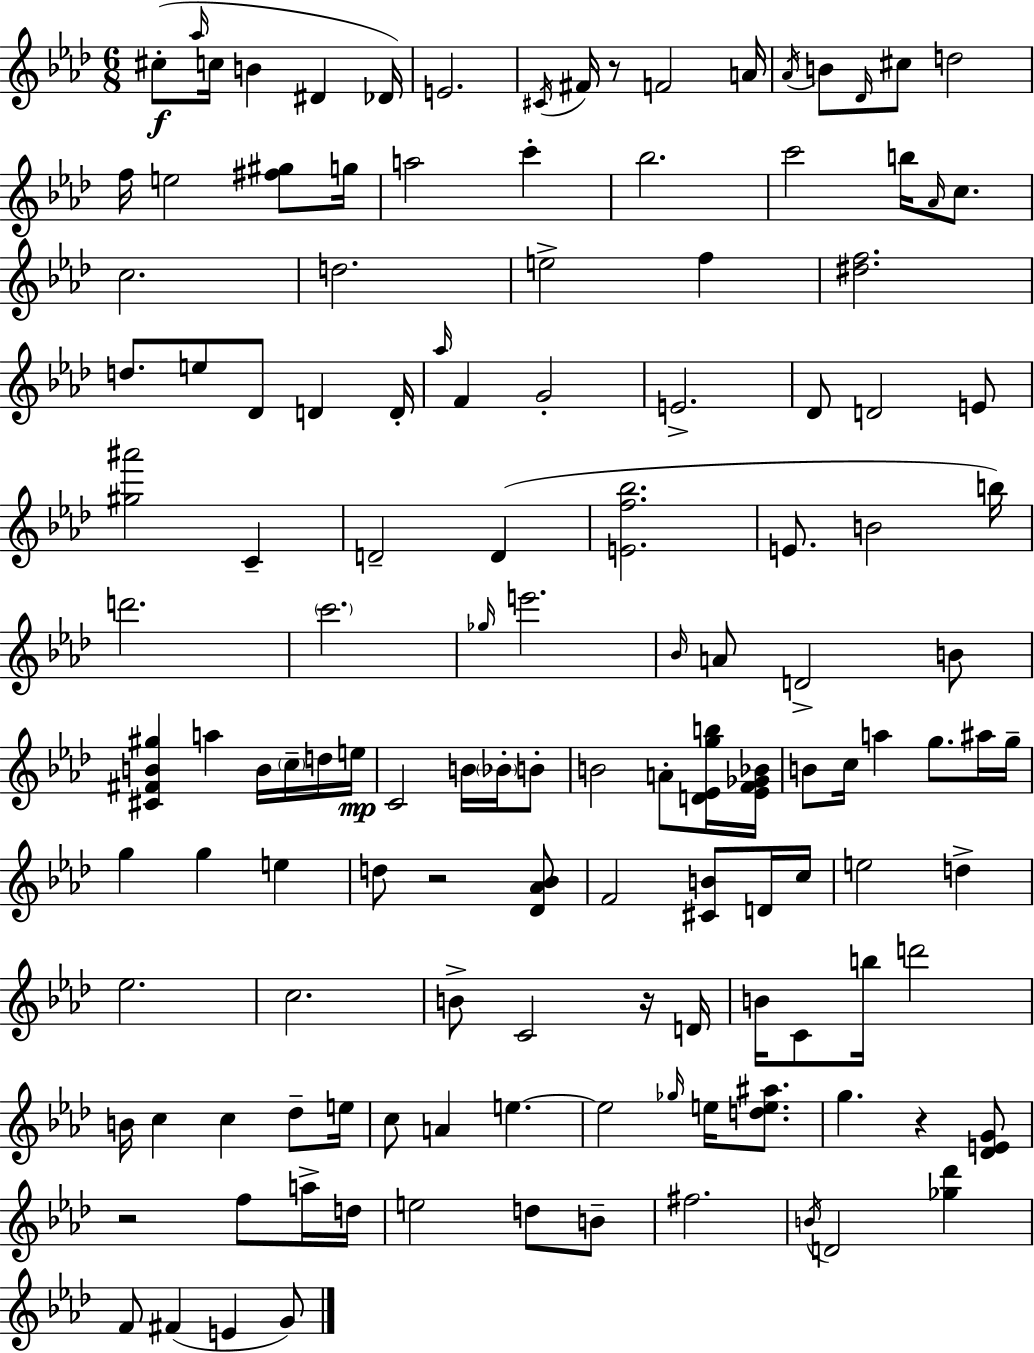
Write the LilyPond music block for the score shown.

{
  \clef treble
  \numericTimeSignature
  \time 6/8
  \key f \minor
  cis''8-.(\f \grace { aes''16 } c''16 b'4 dis'4 des'16) | e'2. | \acciaccatura { cis'16 } fis'16 r8 f'2 a'16 | \acciaccatura { aes'16 } b'8 \grace { des'16 } cis''8 d''2 | \break f''16 e''2 <fis'' gis''>8 g''16 | a''2 c'''4-. | bes''2. | c'''2 b''16 \grace { aes'16 } c''8. | \break c''2. | d''2. | e''2-> f''4 | <dis'' f''>2. | \break d''8. e''8 des'8 d'4 d'16-. | \grace { aes''16 } f'4 g'2-. | e'2.-> | des'8 d'2 e'8 | \break <gis'' ais'''>2 c'4-- | d'2-- d'4( | <e' f'' bes''>2. | e'8. b'2 b''16) | \break d'''2. | \parenthesize c'''2. | \grace { ges''16 } e'''2. | \grace { bes'16 } a'8 d'2-> b'8 | \break <cis' fis' b' gis''>4 a''4 b'16 \parenthesize c''16-- d''16 e''16\mp | c'2 b'16 \parenthesize bes'16-. b'8-. | b'2 a'8-. <d' ees' g'' b''>16 <ees' f' ges' bes'>16 | b'8 c''16 a''4 g''8. ais''16 g''16-- | \break g''4 g''4 e''4 | d''8 r2 <des' aes' bes'>8 | f'2 <cis' b'>8 d'16 c''16 | e''2 d''4-> | \break ees''2. | c''2. | b'8-> c'2 r16 d'16 | b'16 c'8 b''16 d'''2 | \break b'16 c''4 c''4 des''8-- e''16 | c''8 a'4 e''4.~ | e''2 \grace { ges''16 } e''16 <d'' e'' ais''>8. | g''4. r4 <des' e' g'>8 | \break r2 f''8 a''16-> d''16 | e''2 d''8 b'8-- | fis''2. | \acciaccatura { b'16 } d'2 <ges'' des'''>4 | \break f'8 fis'4( e'4 g'8) | \bar "|."
}